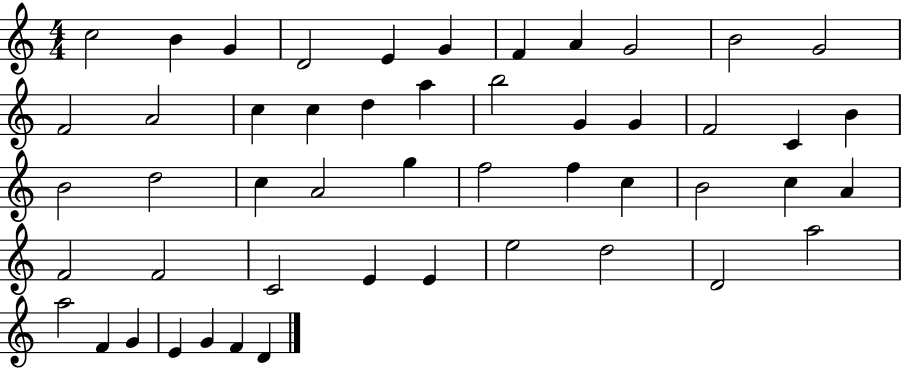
{
  \clef treble
  \numericTimeSignature
  \time 4/4
  \key c \major
  c''2 b'4 g'4 | d'2 e'4 g'4 | f'4 a'4 g'2 | b'2 g'2 | \break f'2 a'2 | c''4 c''4 d''4 a''4 | b''2 g'4 g'4 | f'2 c'4 b'4 | \break b'2 d''2 | c''4 a'2 g''4 | f''2 f''4 c''4 | b'2 c''4 a'4 | \break f'2 f'2 | c'2 e'4 e'4 | e''2 d''2 | d'2 a''2 | \break a''2 f'4 g'4 | e'4 g'4 f'4 d'4 | \bar "|."
}